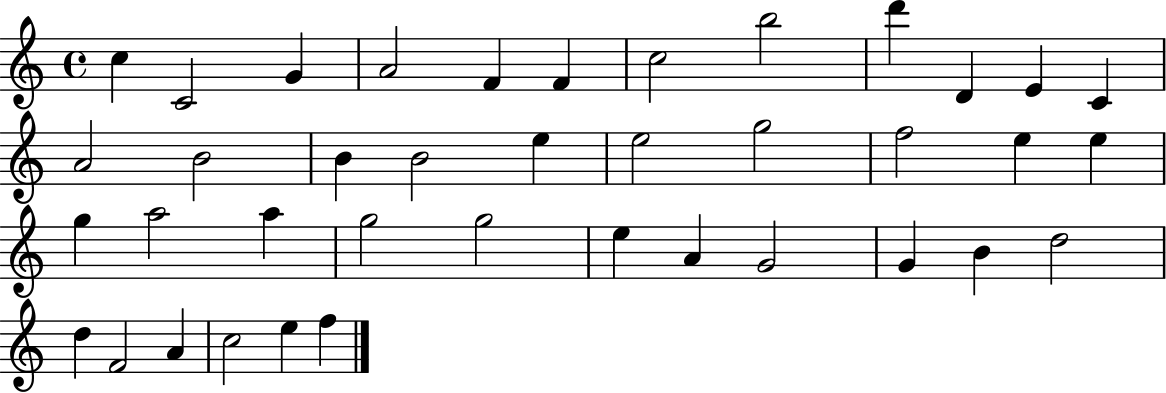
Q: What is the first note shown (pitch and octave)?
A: C5